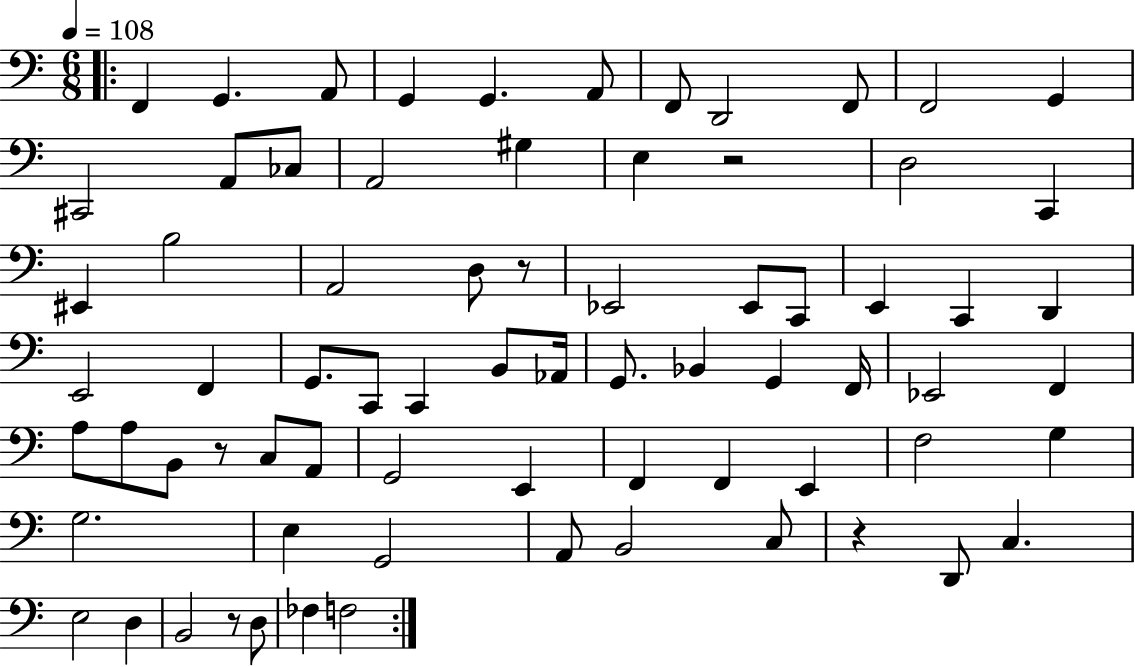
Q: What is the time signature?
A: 6/8